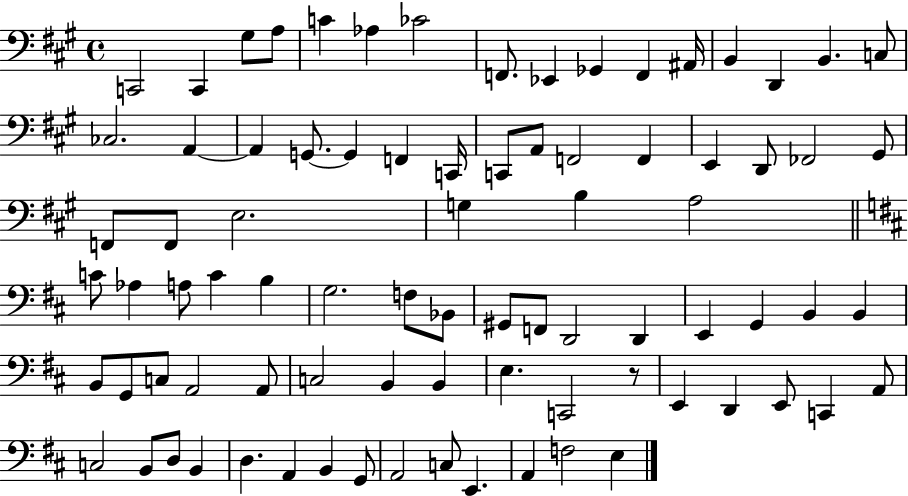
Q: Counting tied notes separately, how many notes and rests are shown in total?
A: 83